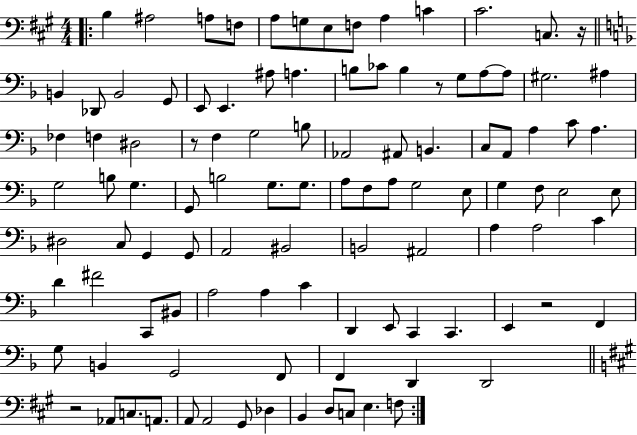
X:1
T:
M:4/4
L:1/8
K:A clef=bass
|: B,2 ^A,4 =A, =F, | A, =G, E, =F, A,2 =C2 | C6 =C,3/2 z/2 ||
K:F clef=bass
=B,,2 _D,, =B,,4 G,, | E,, E,,3 ^A, =A,3 | =B, _C =B,2 z G, A,- A, | ^G,6 ^A,2 |
_F,2 =F,2 ^D,4 | z F,2 G,4 =B, | _A,,4 ^A,, =B,,3 | C, A,, A,2 C A,3 |
G,4 =B, G,3 | G,, =B,4 G,3/2 G,3/2 | A, F, A, G,4 E, | G,2 F, E,4 E, |
^D,4 C, G,,2 G,, | A,,4 ^B,,4 | =B,,4 ^A,,4 | A,2 A,4 C2 |
D2 ^F4 C,, ^B,, | A,4 A,2 C2 | D,,2 E,, C,,2 C,,3 | E,,2 z4 F,,2 |
G, =B,,2 G,,4 F,, | F,,2 D,,2 D,,4 ||
K:A clef=bass
z4 _A,, =C,3/2 =A,,3/2 | A,, A,,4 G,, _D,2 | B,,2 D, =C, E,3 =F, :|